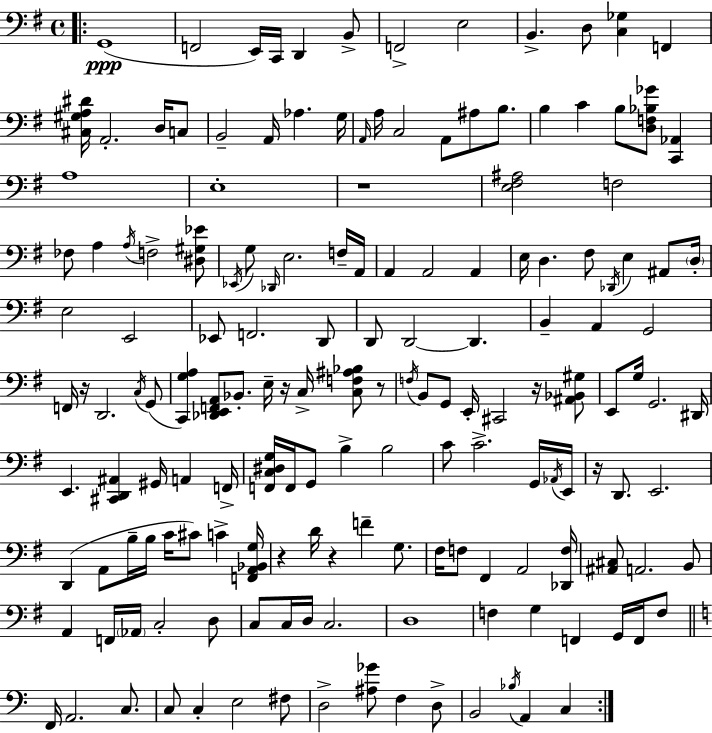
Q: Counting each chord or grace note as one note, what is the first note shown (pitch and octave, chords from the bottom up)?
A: G2